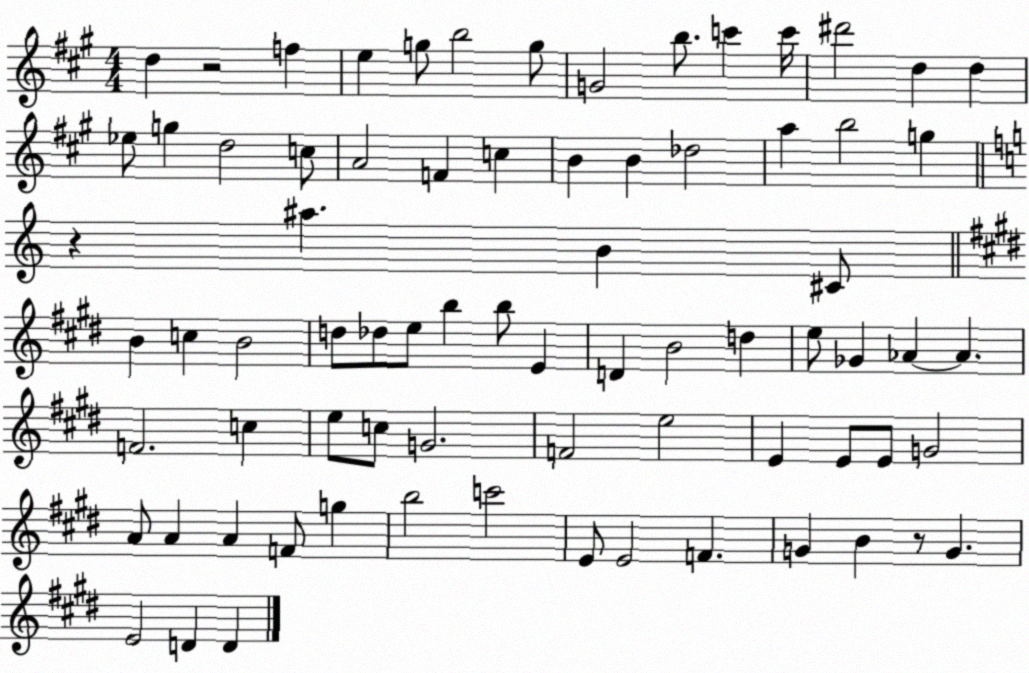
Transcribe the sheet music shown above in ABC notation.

X:1
T:
M:4/4
L:1/8
K:A
d2 z4 =f2 | e2 =g b4 =g | =G4 b3/2 =c'2 =c'/2 | ^d'4 =d2 =d2 |
_e =g2 d4 =c | A4 =F2 =c2 | B2 B2 _d4 | a2 b4 =g2 ||
K:C
z2 ^a3 B2 ^C ||
K:E
B2 =c2 B4 | =d _d e b2 b E2 | =D2 B4 =d2 | e _G2 _A2- _A3 |
=F6 =c2 | e =c =G6 | =F4 e4 | E2 E E =G4 |
A A2 A2 =F =g2 | b4 =c'4 | E E4 =F3 | =G2 B2 z =G3 |
E4 =D2 =D2 |]